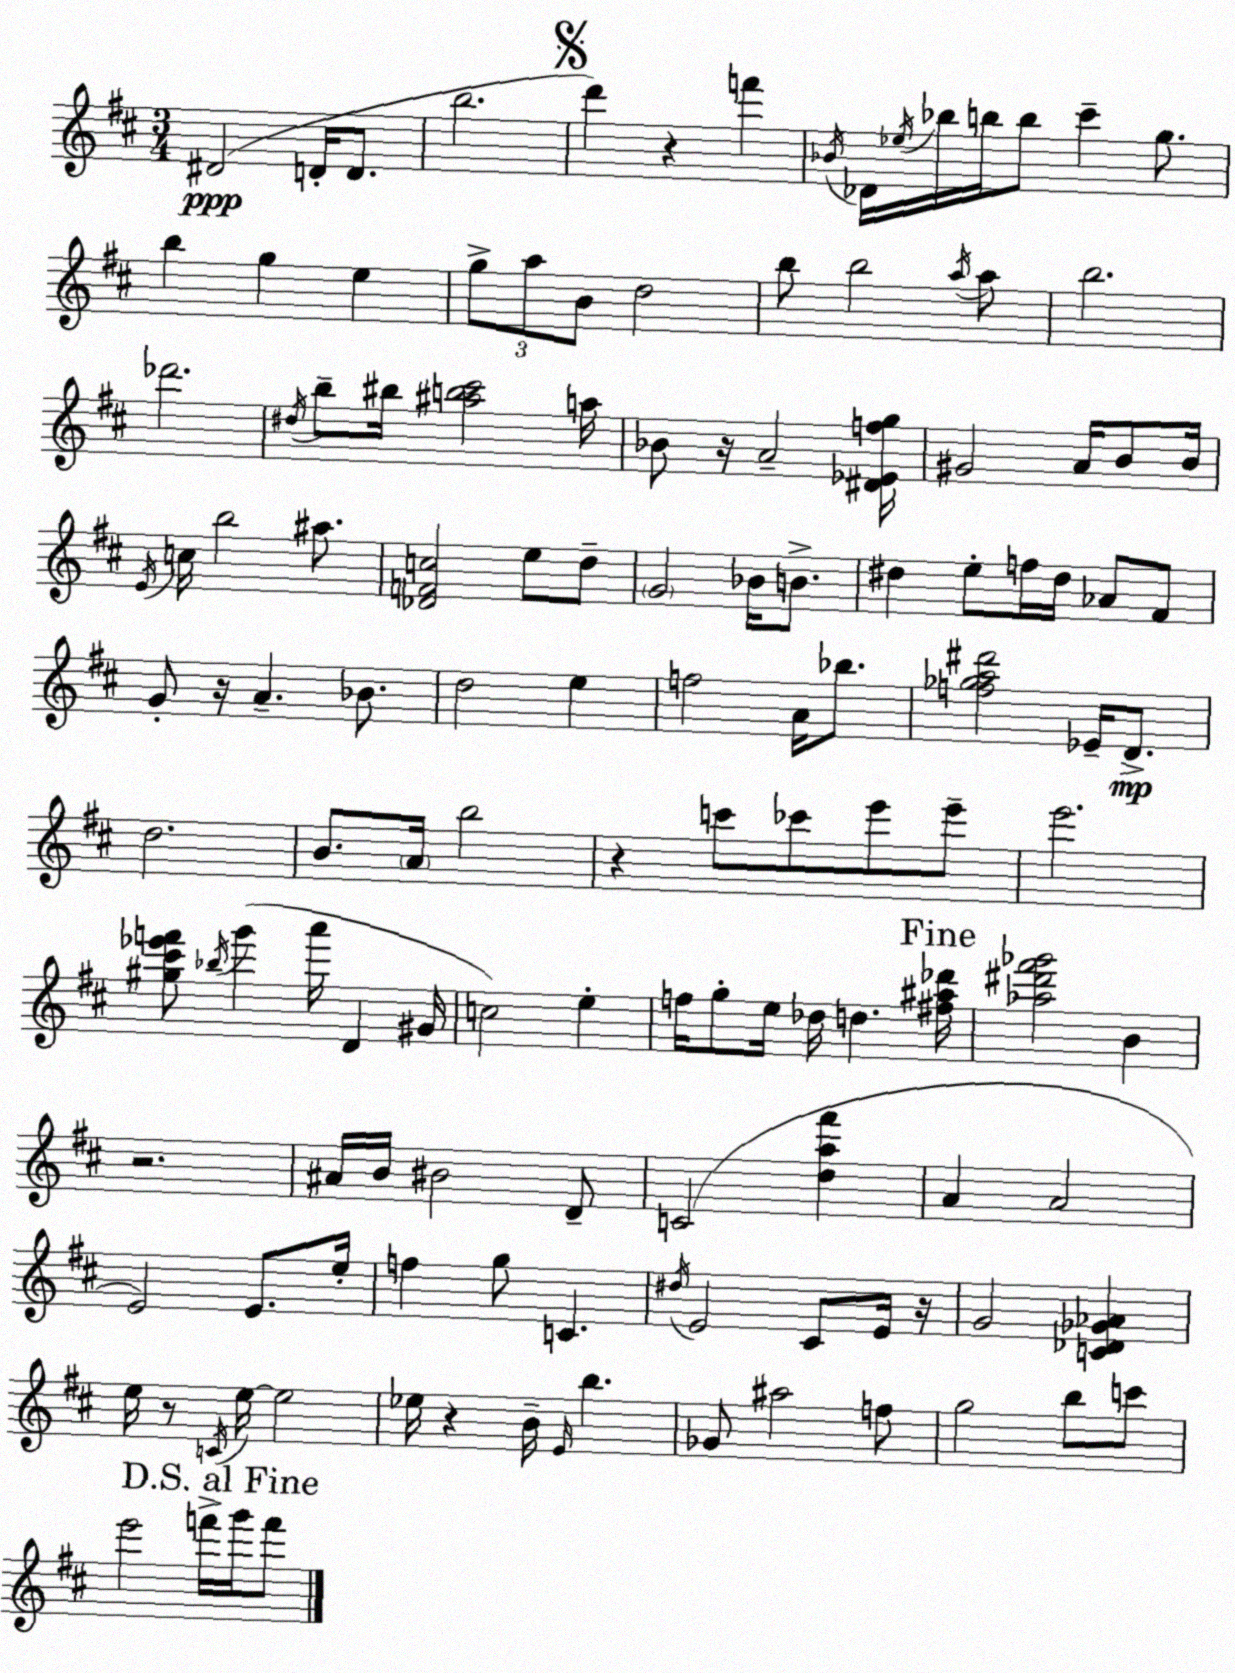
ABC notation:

X:1
T:
M:3/4
L:1/8
K:D
(!ppp!^D4 .=D/2 =D3/2 | b6 !segno!| d'2) z2 =f'2 | {/_B/2} _D/2 {/_e/2} _b/2 =b/2 =b !tenuto!c'2 g3/2 |
b2 g2 e2 | (3!accent!g a B d4 | b b4 {/a/2} a | b6 |
_d'6 | {/^d/2} !tenuto!b ^b/2 [^a=bc']4 =a/2 | _B z/2 !tenuto!A4 [^D_E=fg]/2 | ^G4 A/2 B B/2 |
{/E/2} =c/2 b4 ^a3/2 | [_D=F=c]4 e !tenuto!=d | G4 _B/2 !accent!=B3/2 | ^d2 .e =f/2 ^d/2 _A ^F |
.G z/2 !tenuto!A3 _B3/2 | d4 e2 | =f4 A/2 _b3/2 | [=f_ga^d']4 !tenuto!_E/2 !mp!!accent!=D3/2 |
d6 | B3/2 A/2 b4 | z2 =c' _c' e' !tenuto!e' | e'6 |
[^gc'_e'=f'] {/_b/2} (=g'2 a'/2 D2 ^G/2 | =c4) .e2 | =f/2 .g e/2 _d/2 =d3 [^f^a_d']/2 "^Fine"| [_a^d'f'_g']4 B2 |
z6 | ^A/2 B/2 ^B4 !tenuto!D | (=C4 [daf']2 | A2 A4 |
E4) E3/2 .e/2 | =f2 g =C3 | {/^d/2} E4 C E/2 z/2 | G4 [=C_D_G_A]2 |
e/2 z {/=C/2} e/2- e4 | _e/2 z2 !tenuto!B/2 {=E/2} b3 | _G ^a4 =f | g4 b =c' |
e'4 !accent!=f'/2 g'/2 =f' "^D.S. al Fine"|]